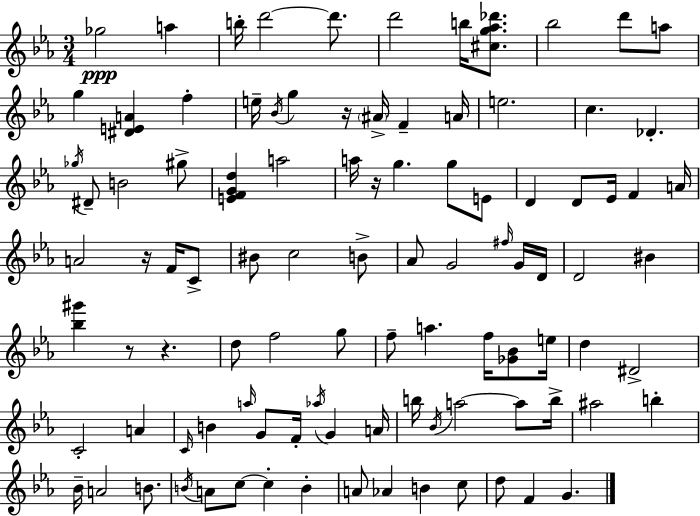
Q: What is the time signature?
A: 3/4